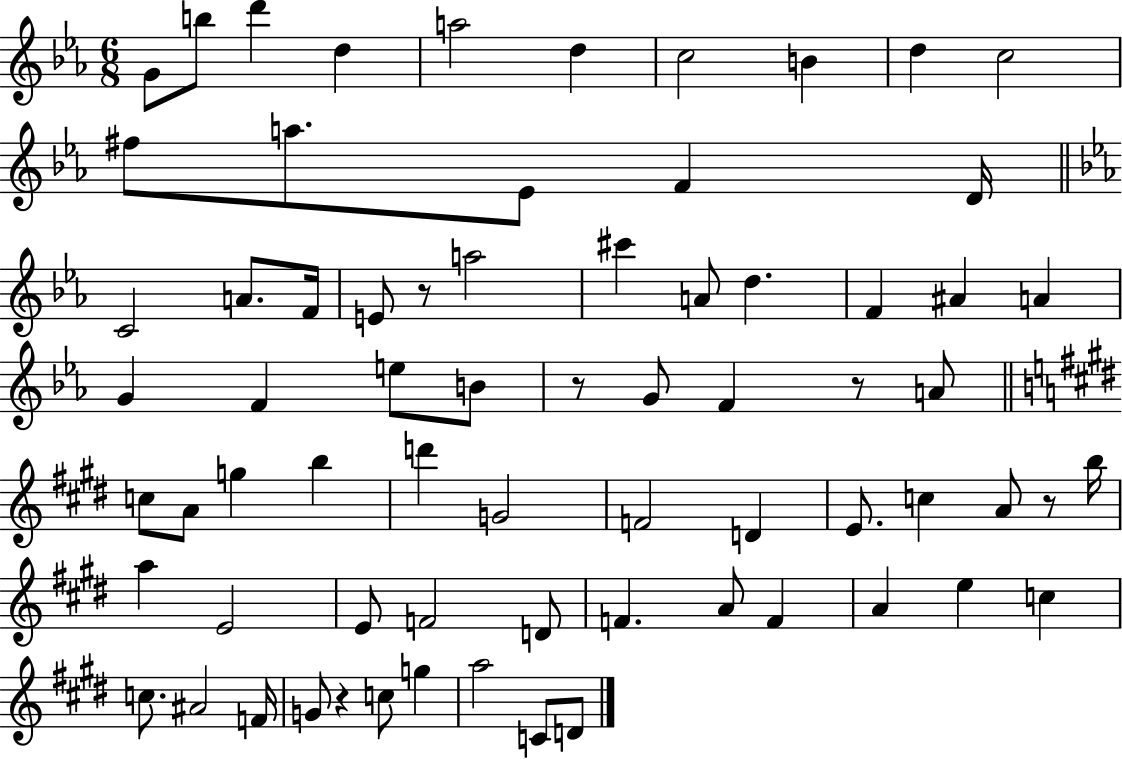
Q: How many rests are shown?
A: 5